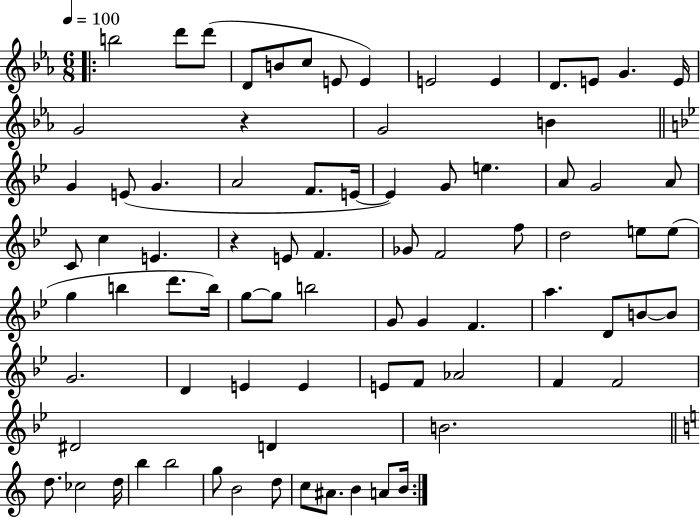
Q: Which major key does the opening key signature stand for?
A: Eb major